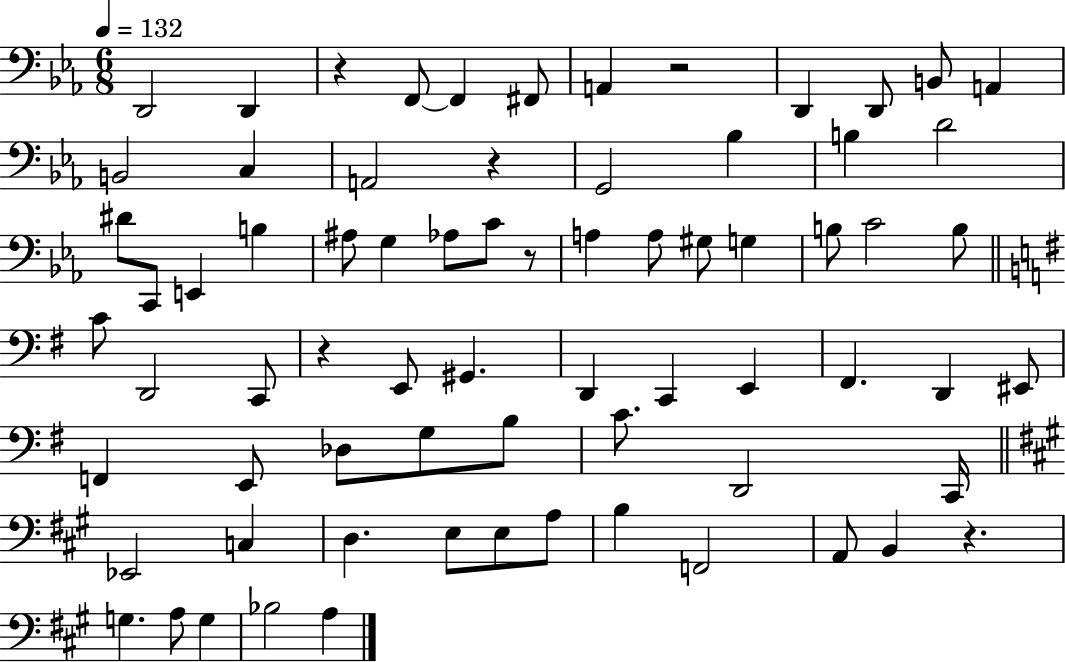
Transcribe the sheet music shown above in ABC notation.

X:1
T:
M:6/8
L:1/8
Q:1/4=132
K:Eb clef=bass
D,,4 D,,2 | z2 F,,- F,,2 ^F,, | =A,,2 z4 | D,,2 D,, =B,, =A,,2 |
=B,,4 C,2 | =A,,4 z2 | G,,4 B,2 | =B,2 D4 |
^D C,, =E,,2 =B,2 | ^A, G,2 _A, C z | =A,2 =A, ^G, =G,2 | =B, C4 =B, ||
K:Em clef=bass
C D,,4 C,, | z2 E,, ^G,,3 | D,,2 C,,2 E,,2 | F,,3 D,,2 ^E,, |
=F,,2 E,, _D, G, B, | C3/2 D,,4 C,,/2 ||
K:A clef=bass
_E,,4 =C,2 | D,3 E, E, A, | B,2 =F,,4 | A,, B,,2 z3 |
=G,3 A, =G,2 | _B,4 A,2 |]